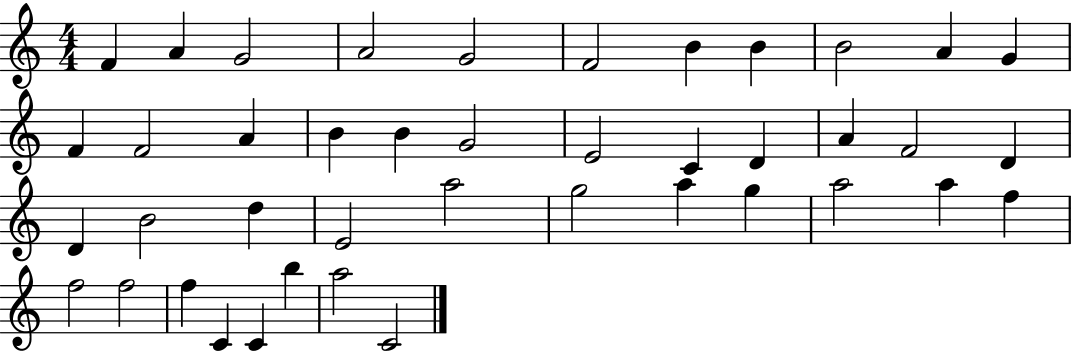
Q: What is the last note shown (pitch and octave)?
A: C4